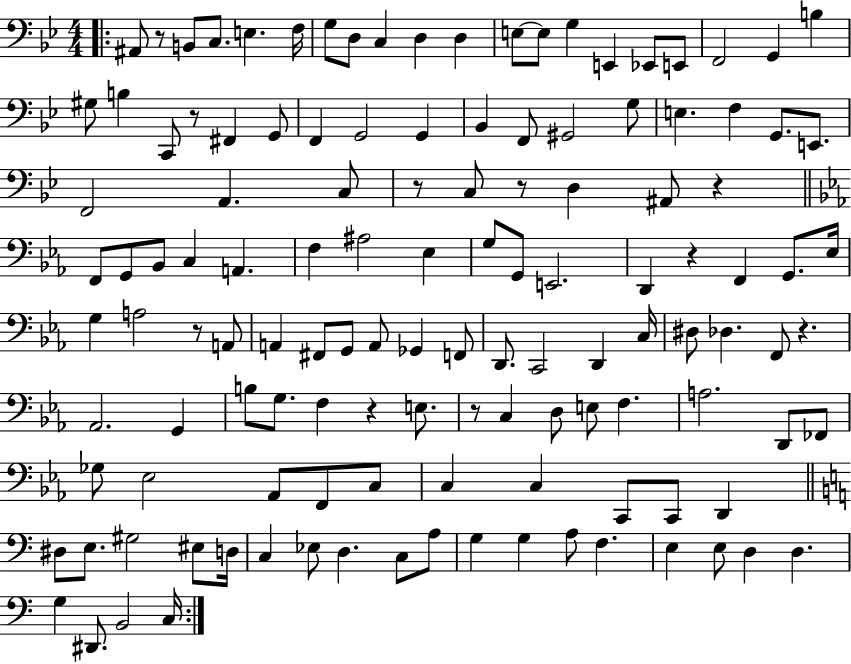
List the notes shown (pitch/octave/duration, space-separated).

A#2/e R/e B2/e C3/e. E3/q. F3/s G3/e D3/e C3/q D3/q D3/q E3/e E3/e G3/q E2/q Eb2/e E2/e F2/h G2/q B3/q G#3/e B3/q C2/e R/e F#2/q G2/e F2/q G2/h G2/q Bb2/q F2/e G#2/h G3/e E3/q. F3/q G2/e. E2/e. F2/h A2/q. C3/e R/e C3/e R/e D3/q A#2/e R/q F2/e G2/e Bb2/e C3/q A2/q. F3/q A#3/h Eb3/q G3/e G2/e E2/h. D2/q R/q F2/q G2/e. Eb3/s G3/q A3/h R/e A2/e A2/q F#2/e G2/e A2/e Gb2/q F2/e D2/e. C2/h D2/q C3/s D#3/e Db3/q. F2/e R/q. Ab2/h. G2/q B3/e G3/e. F3/q R/q E3/e. R/e C3/q D3/e E3/e F3/q. A3/h. D2/e Fb2/e Gb3/e Eb3/h Ab2/e F2/e C3/e C3/q C3/q C2/e C2/e D2/q D#3/e E3/e. G#3/h E#3/e D3/s C3/q Eb3/e D3/q. C3/e A3/e G3/q G3/q A3/e F3/q. E3/q E3/e D3/q D3/q. G3/q D#2/e. B2/h C3/s